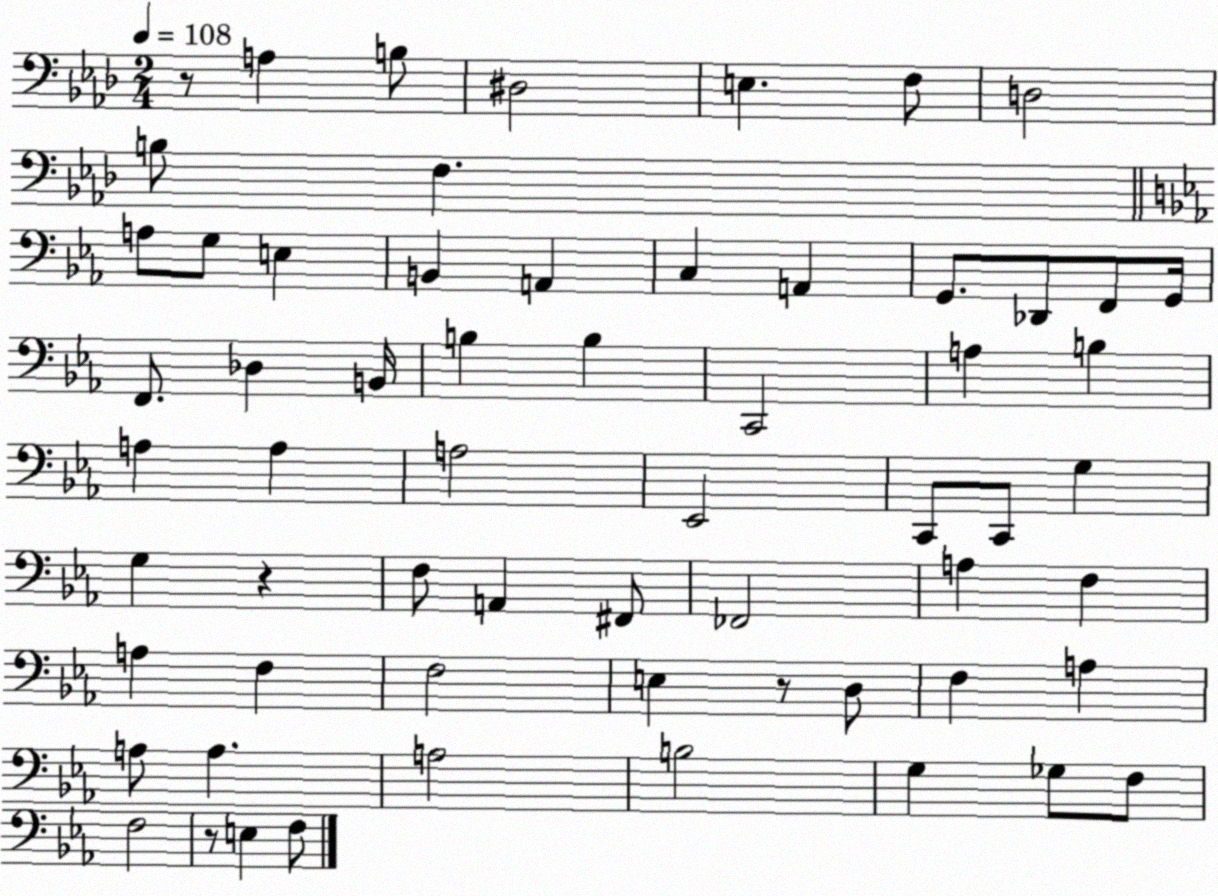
X:1
T:
M:2/4
L:1/8
Q:1/4=108
K:Ab clef=bass
z =A,2 =B, | ^D,4 | =E,3 F, | =D,4 |
=B, F,3 ||
K:Eb clef=bass
=A, G, =E,2 | =B,,2 =A,,2 | C,2 =A,,2 | G,,3/2 _D,, F,, G,,/2 |
F,,3/2 _D,2 =B,,/2 | =B,2 =B,2 | C,,4 | =A,2 =B,2 |
=A,2 =A,2 | =A,4 | E,,4 | C,, C,, G,2 |
G,2 z2 | F, =A,,2 ^F,, | _F,,4 | =A,2 F,2 |
=A,2 F,2 | F,4 | =E,2 z D, | F,2 =A,2 |
=A, =A,3 | =A,4 | =B,4 | G,2 _G, F, |
F,4 | z =E,2 F, |]